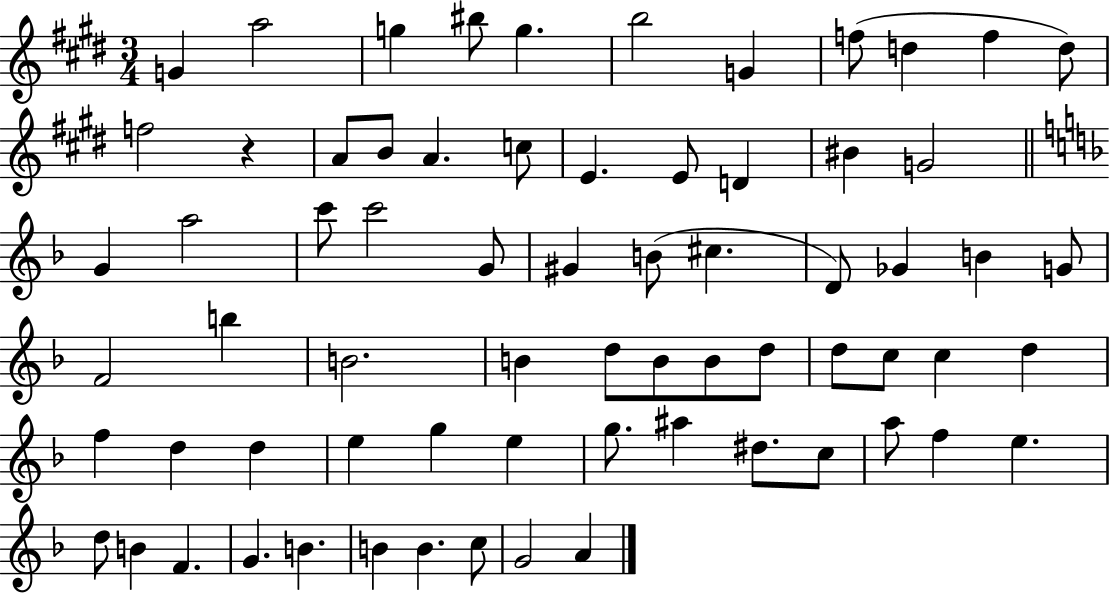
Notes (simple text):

G4/q A5/h G5/q B#5/e G5/q. B5/h G4/q F5/e D5/q F5/q D5/e F5/h R/q A4/e B4/e A4/q. C5/e E4/q. E4/e D4/q B#4/q G4/h G4/q A5/h C6/e C6/h G4/e G#4/q B4/e C#5/q. D4/e Gb4/q B4/q G4/e F4/h B5/q B4/h. B4/q D5/e B4/e B4/e D5/e D5/e C5/e C5/q D5/q F5/q D5/q D5/q E5/q G5/q E5/q G5/e. A#5/q D#5/e. C5/e A5/e F5/q E5/q. D5/e B4/q F4/q. G4/q. B4/q. B4/q B4/q. C5/e G4/h A4/q